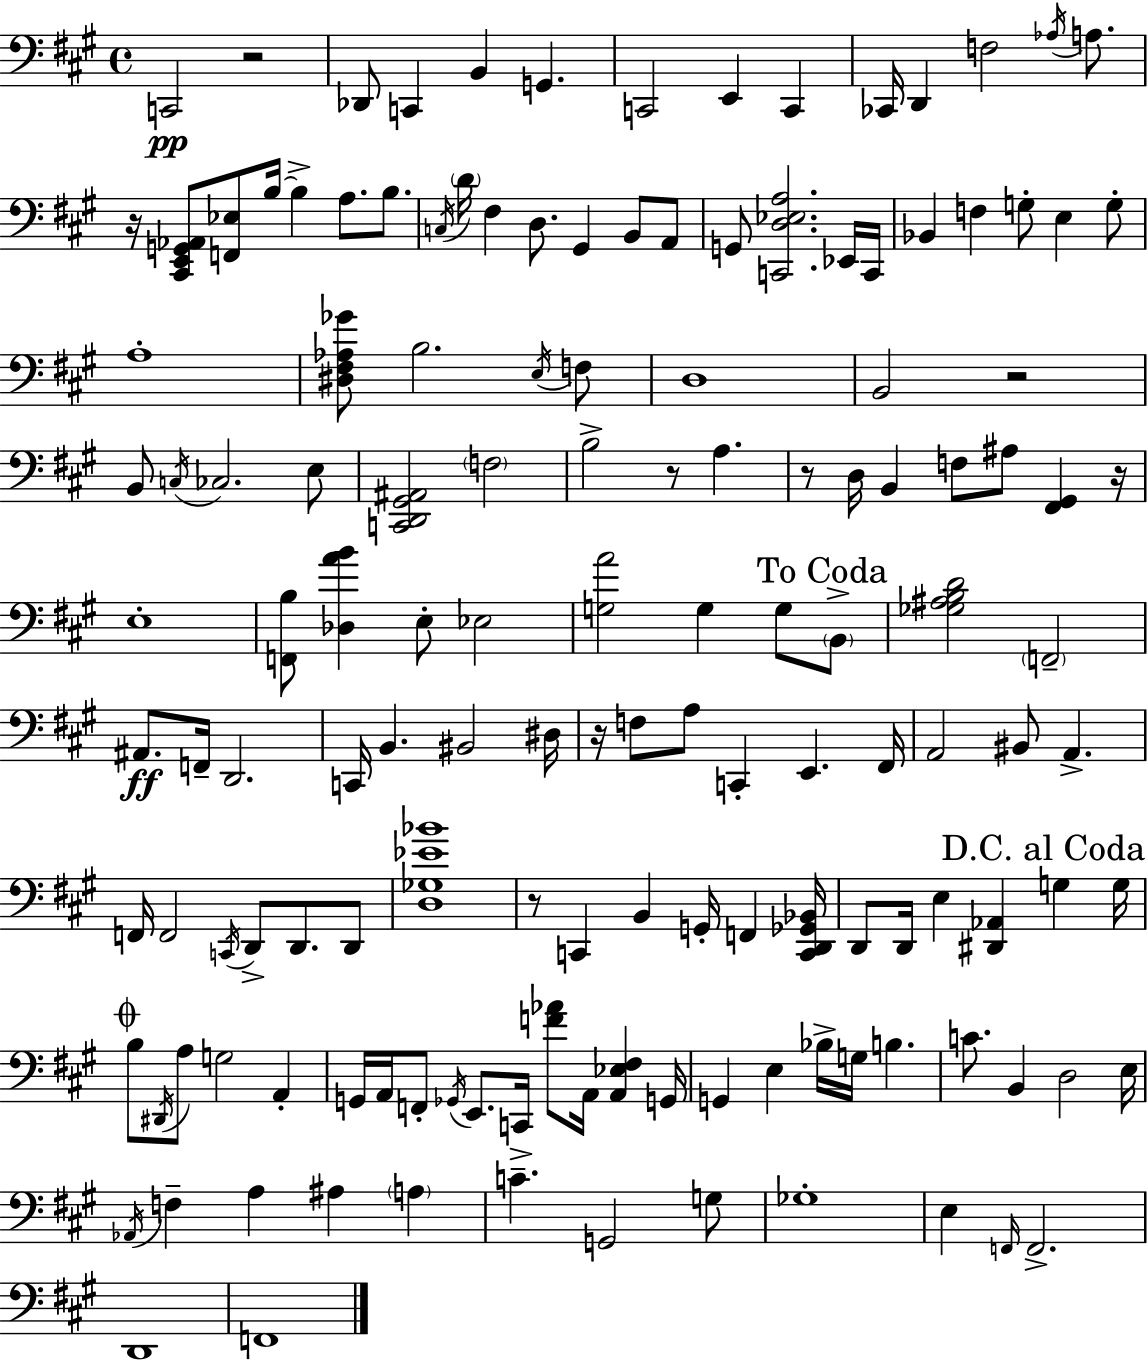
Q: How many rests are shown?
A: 8